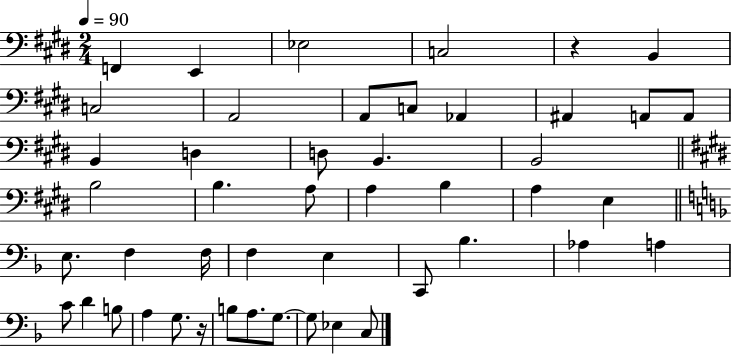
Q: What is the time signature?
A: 2/4